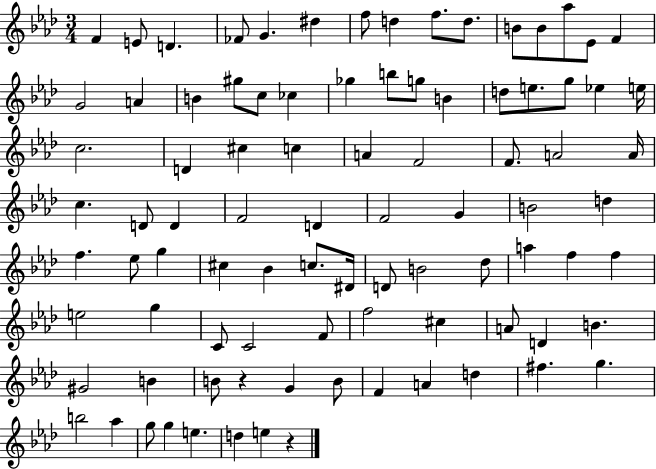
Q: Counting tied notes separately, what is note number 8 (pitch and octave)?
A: D5